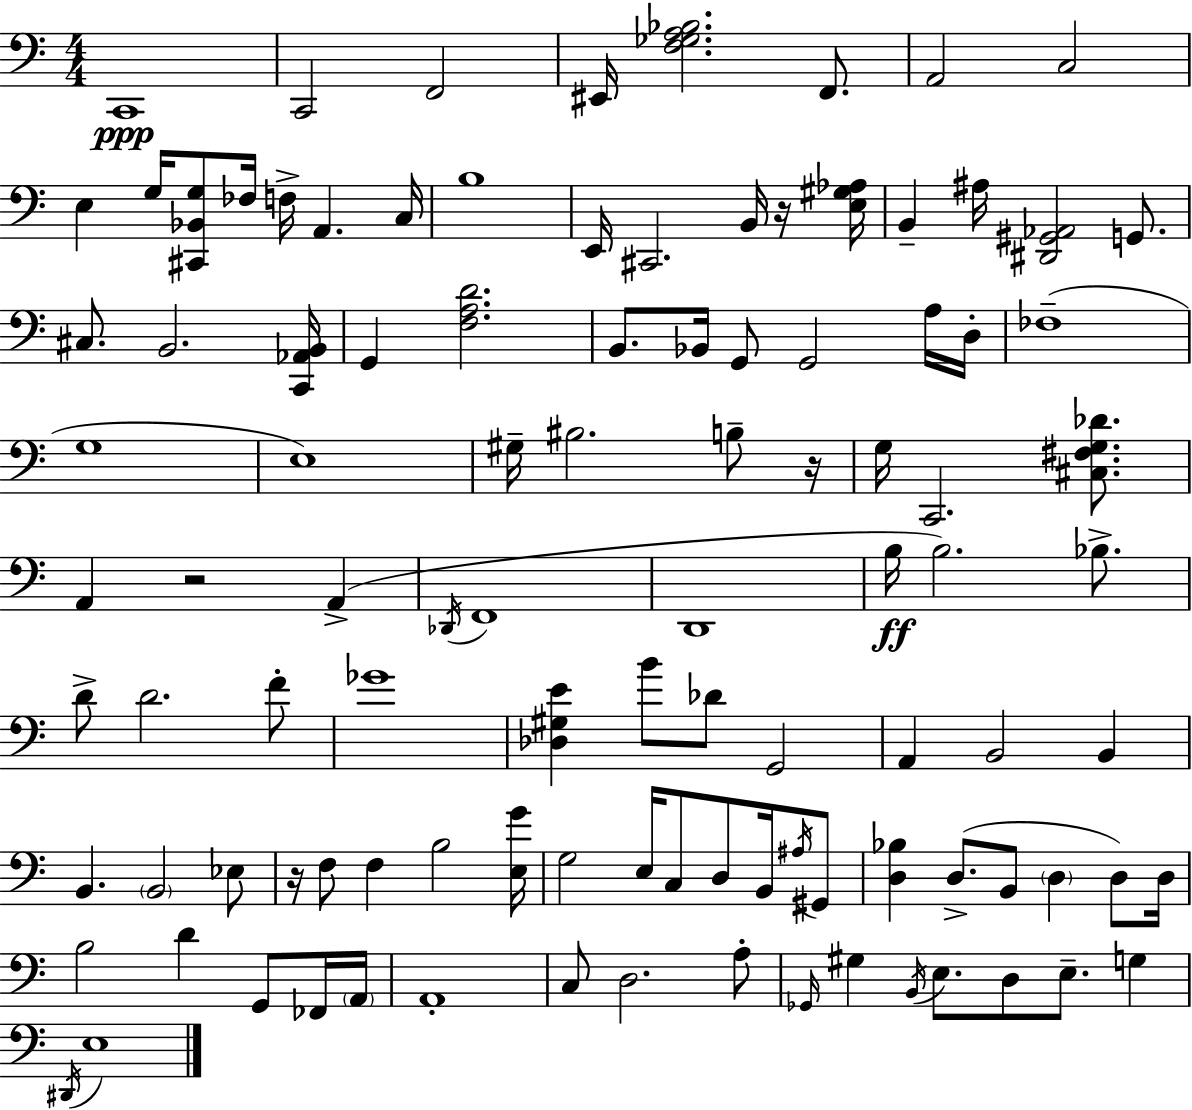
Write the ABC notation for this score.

X:1
T:
M:4/4
L:1/8
K:C clef=bass
!ppp!C,,8 | C,,4 F,,4 | ^E,,/2 [F,_G,A,_B,]6 F,,3/2 | A,,4 C,4 |
E,2 G,/2 [^C,,_B,,G,] _F,/2 !accent!=F,/2 A,,3 =C,/2 | B,8 | E,,/2 ^C,,6 B,,/2 z/2 [E,^G,_A,]/2 | !tenuto!B,,2 ^A,/2 [^D,,^G,,_A,,]4 =G,,3/2 |
^C,3/2 B,,6 [=C,,_A,,B,,]/2 | G,,2 [F,A,D]6 | B,,3/2 _B,,/2 G,, G,,4 A,/2 .D,/2 | (!tenuto!_F,8 |
G,8 | E,8) | !tenuto!^G,/2 ^B,6 !tenuto!=B, z/2 | G,/2 C,,6 [^C,^F,G,_D]3/2 |
A,,2 z4 (!accent!A,,2 | {/_D,,/2} F,,8 | D,,8 | !ff!B,/2 B,6) !accent!_B,3/2 |
!accent!D D6 .F | _G8 | [_D,^G,E]2 B _D =G,,4 | A,,2 B,,4 B,,2 |
B,,3 B,,4 _E, | z/2 F, F,2 B,4 [E,G]/2 | G,4 E,/2 C, D, B,,/2 {/^A,/2} ^G,, | [D,_B,]2 (!accent!D,3/2 =B,, D,2 D,) D,/2 |
B,4 D2 G,, _F,,/2 A,,/2 | .A,,8 | C, D,6 .A, | {_G,,/2} ^G,2 {/B,,/2} E,3/2 D, !tenuto!E,3/2 =G,2 |
{/^D,,/2} E,8 |]